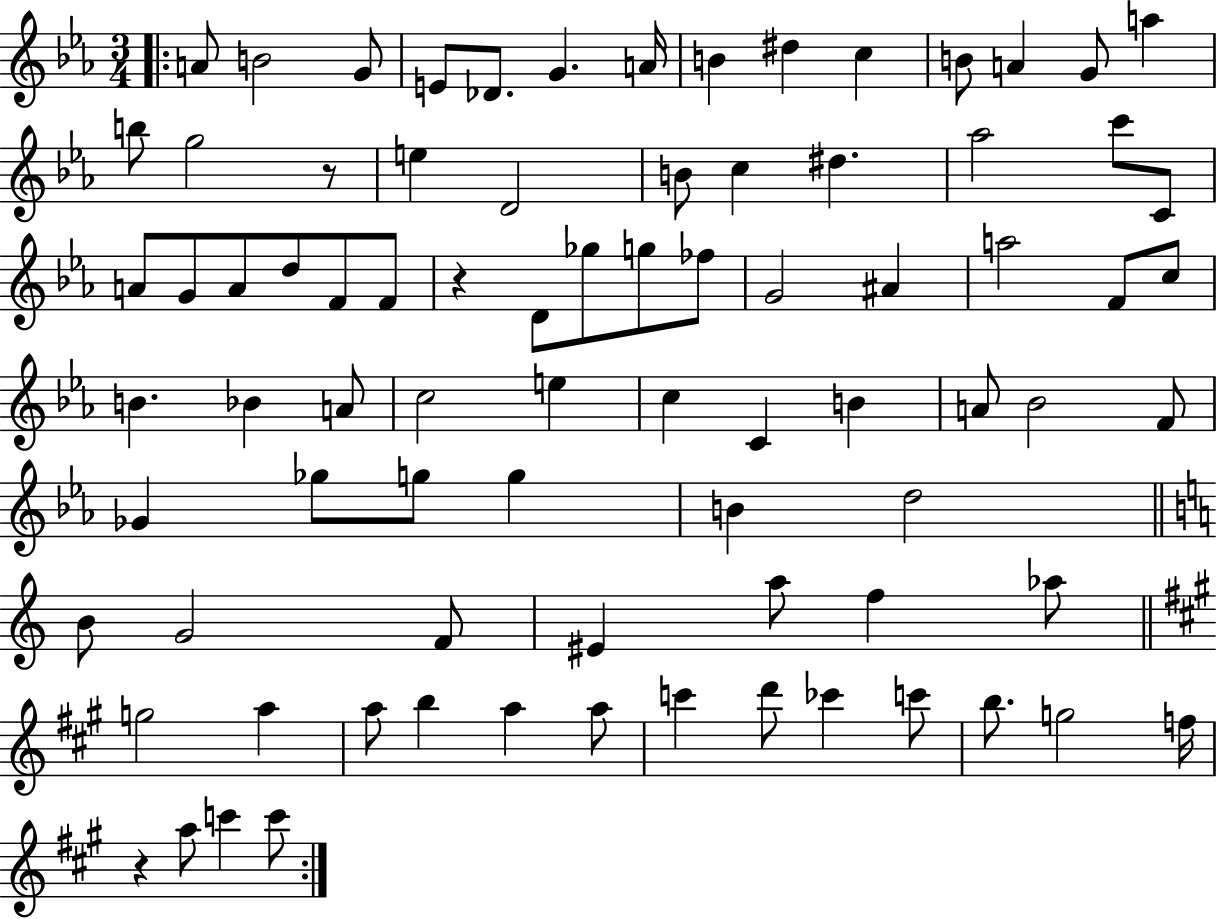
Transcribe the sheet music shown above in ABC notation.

X:1
T:
M:3/4
L:1/8
K:Eb
|: =A =B4 G | =E _D3/2 G3 =A/2 | =B2 ^d2 c2 | =B =A2 G =a2 |
=b g4 z | =e2 D4 | =B c2 ^d3 | a4 c' C |
=A G =A d F F | z2 D _g =g _f | G4 ^A2 | =a4 F c |
=B3 _B2 =A | c4 =e2 | c2 C2 =B2 | =A B4 F |
_G2 _g =g =g2 | =B2 d4 ||
K:C
B G4 F | ^E2 a f2 _a ||
K:A
=g4 a2 | a b2 a2 a | =c'2 d' _c'2 =c' | b3/2 =g4 =f/2 |
z2 a =c'2 =c' :|